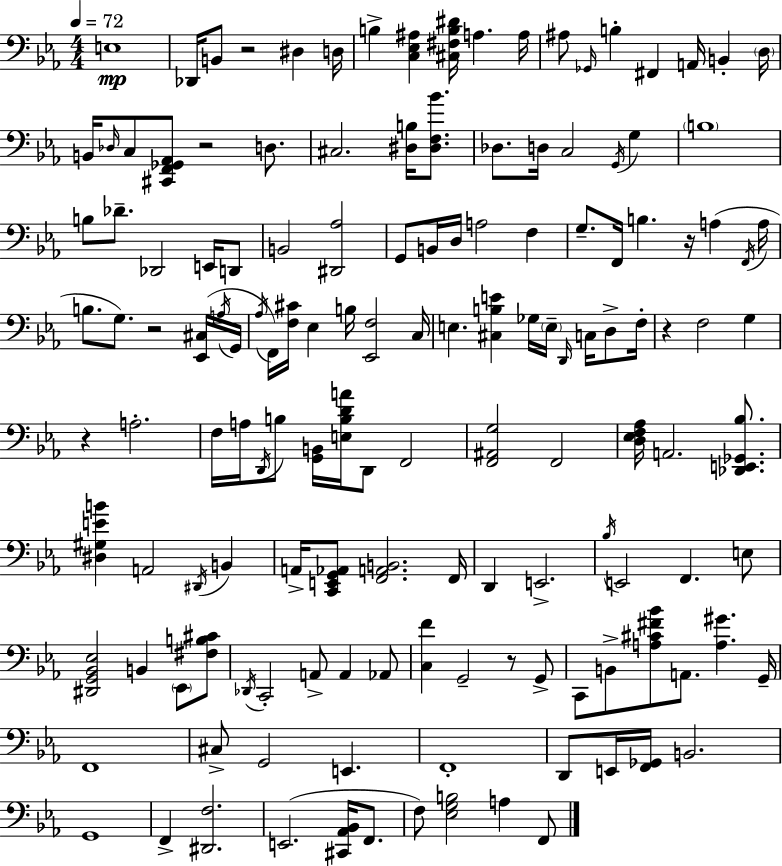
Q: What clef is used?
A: bass